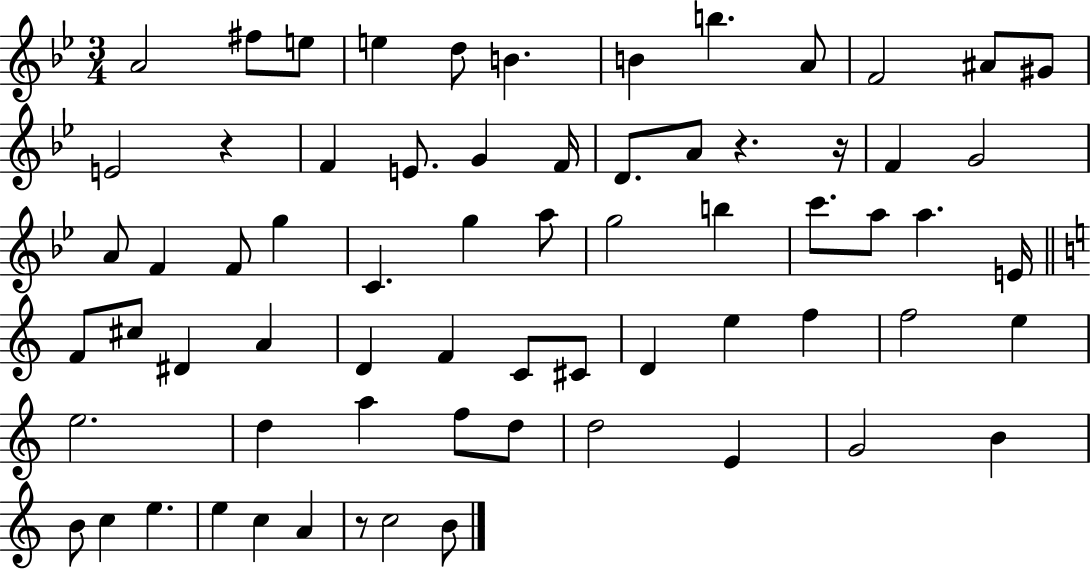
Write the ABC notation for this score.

X:1
T:
M:3/4
L:1/8
K:Bb
A4 ^f =e | =e2 d =B3 | =B2 =b3 A | F4 ^A ^G |
=E4 z2 | F2 =E3/2 G2 F/2 | D3/2 A z3 z/2 | F2 G4 |
A F2 F g2 | C3 g2 a | g4 =b2 | c'3/2 a a3 =E/2 ||
K:C
F ^c ^D2 A2 | D2 F2 C ^C | D2 e2 f2 | f4 e2 |
e6 | d2 a2 f d | d4 E2 | G4 B2 |
B c2 e3 | e2 c2 A2 | z c4 B |]